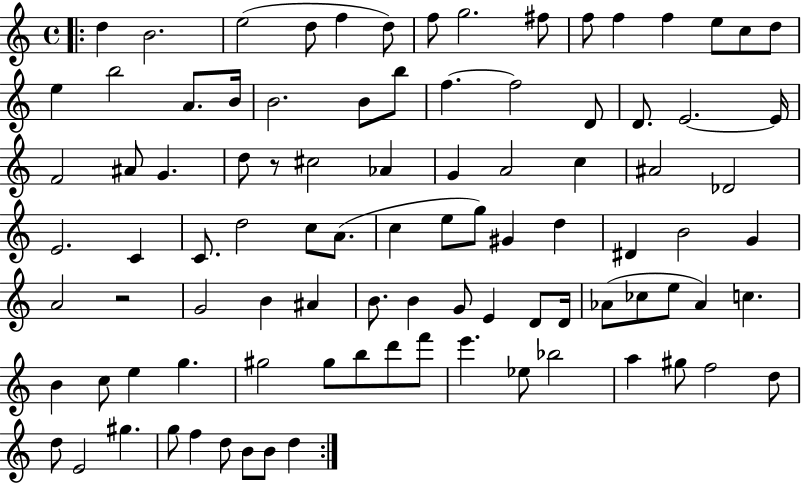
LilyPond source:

{
  \clef treble
  \time 4/4
  \defaultTimeSignature
  \key c \major
  \repeat volta 2 { \bar ".|:" d''4 b'2. | e''2( d''8 f''4 d''8) | f''8 g''2. fis''8 | f''8 f''4 f''4 e''8 c''8 d''8 | \break e''4 b''2 a'8. b'16 | b'2. b'8 b''8 | f''4.~ f''2 d'8 | d'8. e'2.~ e'16 | \break f'2 ais'8 g'4. | d''8 r8 cis''2 aes'4 | g'4 a'2 c''4 | ais'2 des'2 | \break e'2. c'4 | c'8. d''2 c''8 a'8.( | c''4 e''8 g''8) gis'4 d''4 | dis'4 b'2 g'4 | \break a'2 r2 | g'2 b'4 ais'4 | b'8. b'4 g'8 e'4 d'8 d'16 | aes'8( ces''8 e''8 aes'4) c''4. | \break b'4 c''8 e''4 g''4. | gis''2 gis''8 b''8 d'''8 f'''8 | e'''4. ees''8 bes''2 | a''4 gis''8 f''2 d''8 | \break d''8 e'2 gis''4. | g''8 f''4 d''8 b'8 b'8 d''4 | }
}